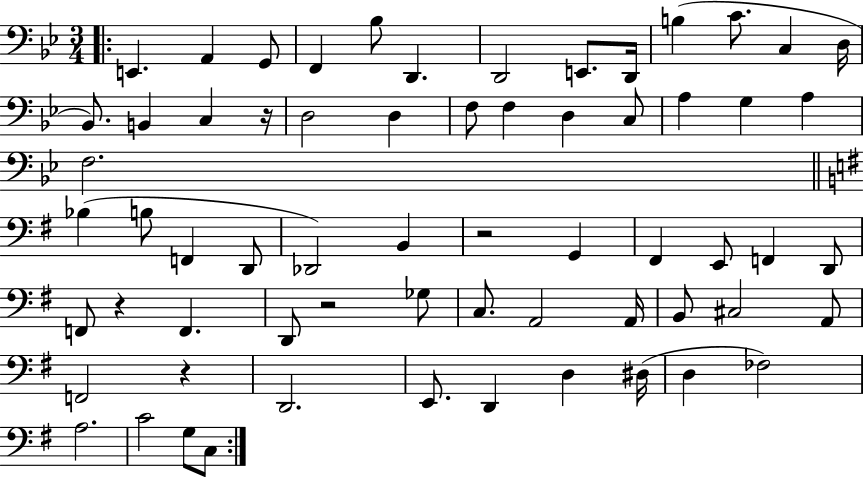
{
  \clef bass
  \numericTimeSignature
  \time 3/4
  \key bes \major
  \repeat volta 2 { \bar ".|:" e,4. a,4 g,8 | f,4 bes8 d,4. | d,2 e,8. d,16 | b4( c'8. c4 d16 | \break bes,8.) b,4 c4 r16 | d2 d4 | f8 f4 d4 c8 | a4 g4 a4 | \break f2. | \bar "||" \break \key g \major bes4( b8 f,4 d,8 | des,2) b,4 | r2 g,4 | fis,4 e,8 f,4 d,8 | \break f,8 r4 f,4. | d,8 r2 ges8 | c8. a,2 a,16 | b,8 cis2 a,8 | \break f,2 r4 | d,2. | e,8. d,4 d4 dis16( | d4 fes2) | \break a2. | c'2 g8 c8 | }
}